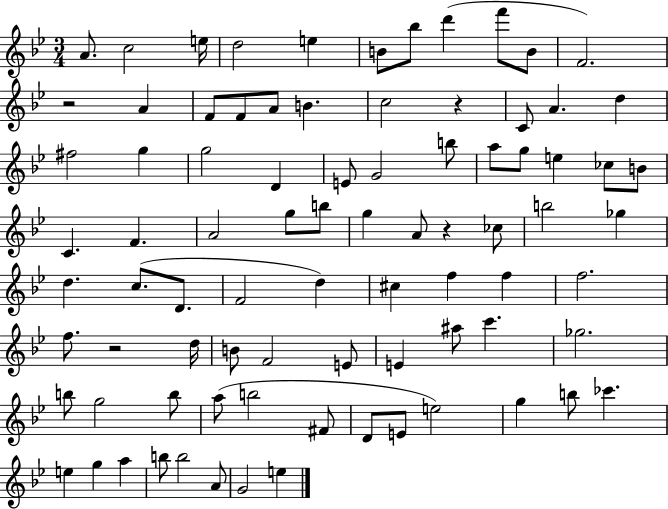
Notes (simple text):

A4/e. C5/h E5/s D5/h E5/q B4/e Bb5/e D6/q F6/e B4/e F4/h. R/h A4/q F4/e F4/e A4/e B4/q. C5/h R/q C4/e A4/q. D5/q F#5/h G5/q G5/h D4/q E4/e G4/h B5/e A5/e G5/e E5/q Cb5/e B4/e C4/q. F4/q. A4/h G5/e B5/e G5/q A4/e R/q Cb5/e B5/h Gb5/q D5/q. C5/e. D4/e. F4/h D5/q C#5/q F5/q F5/q F5/h. F5/e. R/h D5/s B4/e F4/h E4/e E4/q A#5/e C6/q. Gb5/h. B5/e G5/h B5/e A5/e B5/h F#4/e D4/e E4/e E5/h G5/q B5/e Cb6/q. E5/q G5/q A5/q B5/e B5/h A4/e G4/h E5/q